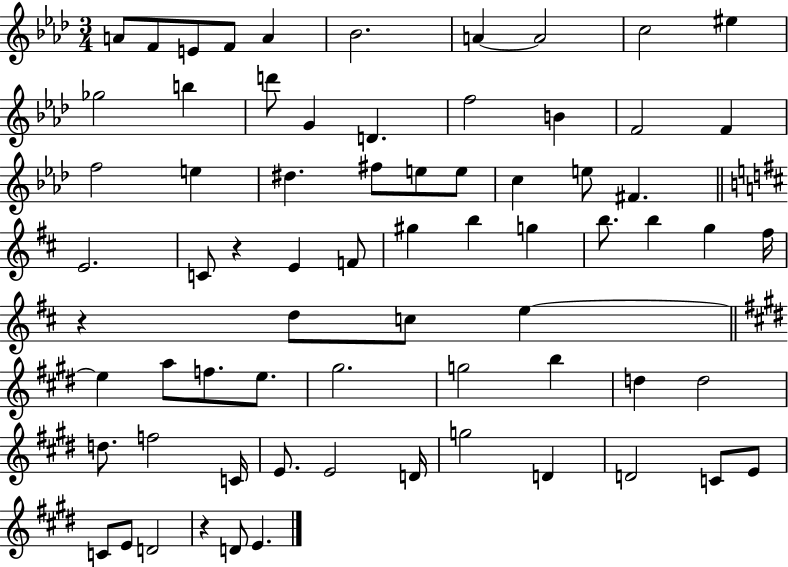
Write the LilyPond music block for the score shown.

{
  \clef treble
  \numericTimeSignature
  \time 3/4
  \key aes \major
  a'8 f'8 e'8 f'8 a'4 | bes'2. | a'4~ a'2 | c''2 eis''4 | \break ges''2 b''4 | d'''8 g'4 d'4. | f''2 b'4 | f'2 f'4 | \break f''2 e''4 | dis''4. fis''8 e''8 e''8 | c''4 e''8 fis'4. | \bar "||" \break \key d \major e'2. | c'8 r4 e'4 f'8 | gis''4 b''4 g''4 | b''8. b''4 g''4 fis''16 | \break r4 d''8 c''8 e''4~ | \bar "||" \break \key e \major e''4 a''8 f''8. e''8. | gis''2. | g''2 b''4 | d''4 d''2 | \break d''8. f''2 c'16 | e'8. e'2 d'16 | g''2 d'4 | d'2 c'8 e'8 | \break c'8 e'8 d'2 | r4 d'8 e'4. | \bar "|."
}